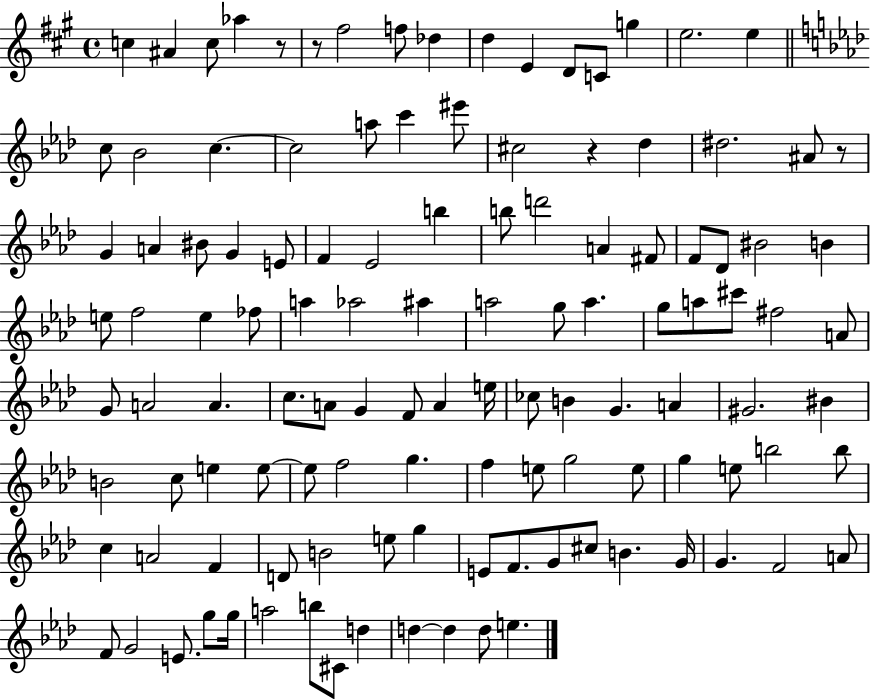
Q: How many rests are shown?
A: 4